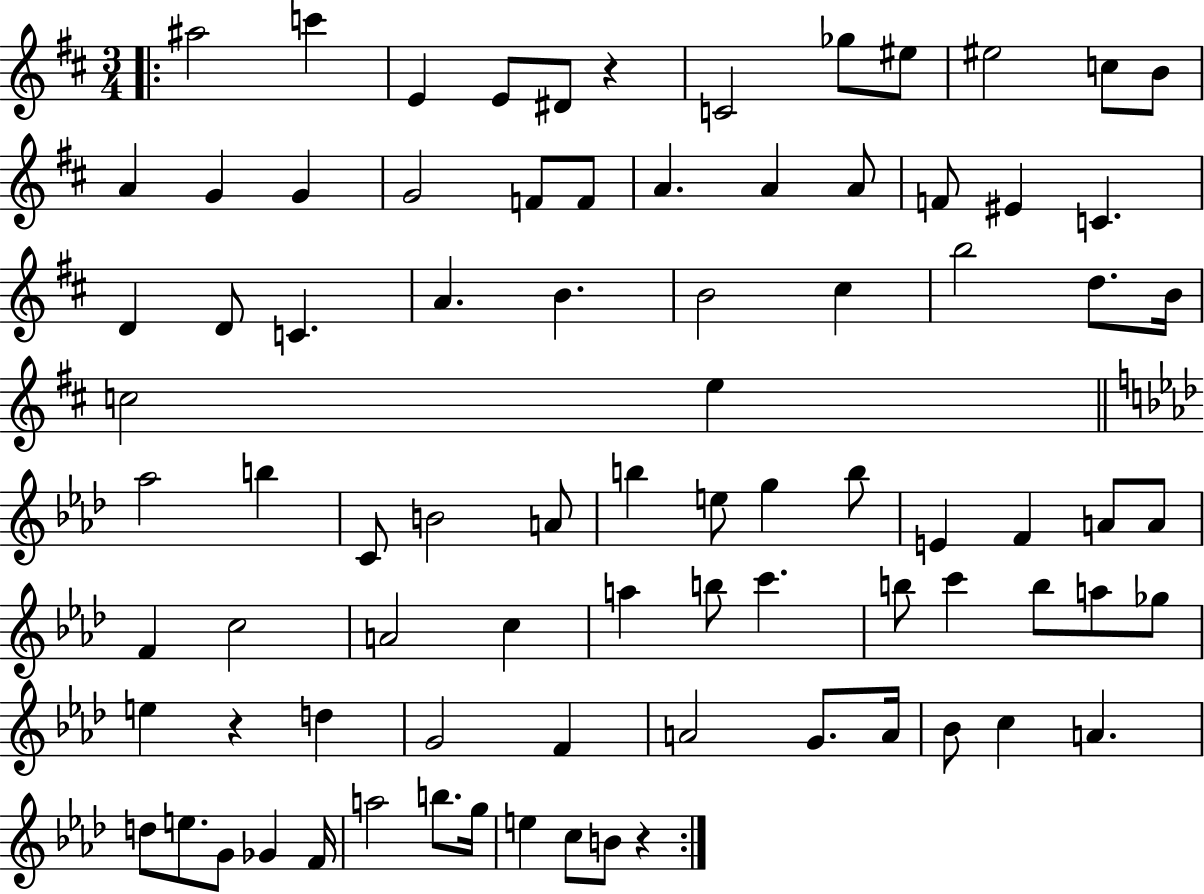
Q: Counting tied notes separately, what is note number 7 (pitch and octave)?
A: Gb5